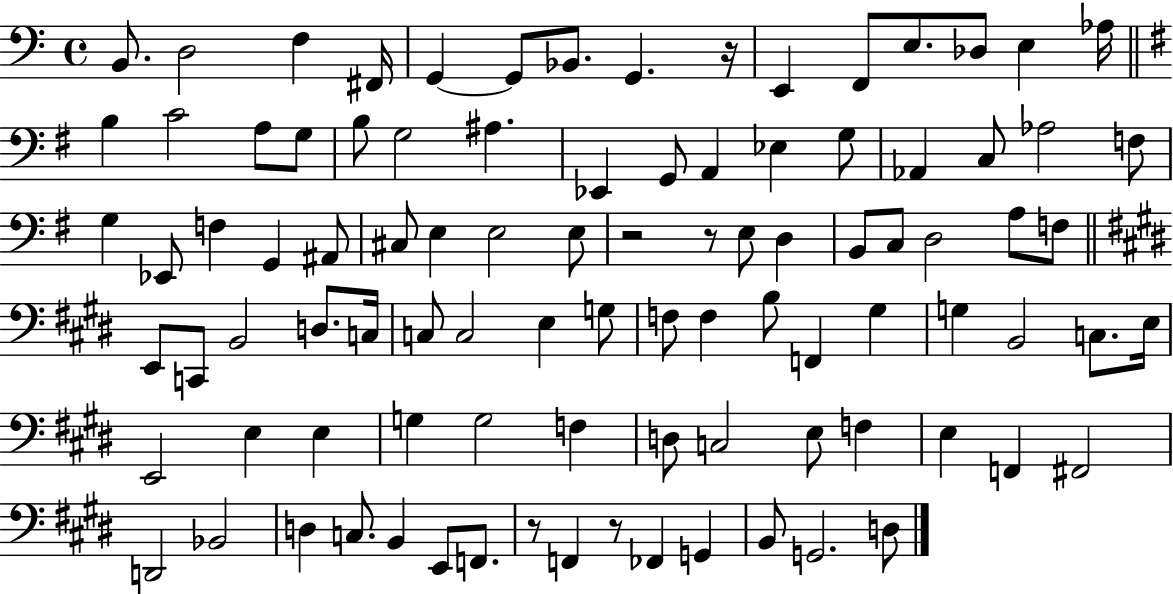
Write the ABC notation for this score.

X:1
T:
M:C
L:1/8
K:C clef=bass
B,,3/2 D,4 F,2 ^F,,/2 | G,,2- G,, _B,,3/2 G,,3 z/2 | E,,2 F,, E,3/2 _D, E,2 _A,/2 ||
K:G clef=bass
B,2 C4 A, G, | B, G,4 ^A,3 | _E,,2 G,, A,,2 _E,2 G, | _A,,2 C, _A,4 =F, |
G,2 _E,, =F,2 G,,2 ^A,, | ^C, E,2 E,4 E, | z4 z E, D,2 | B,, C, D,4 A, =F, ||
K:E clef=bass
E,, =C,, B,,4 =D,3/2 =C,/2 | =C, =C,4 E,2 =G, | =F, =F,2 B, =F,,2 G,2 | =G,2 B,,4 =C,3/2 E,/2 |
E,,4 E,2 E,2 | =G,2 =G,4 =F,2 | =D, =C,4 E, =F,2 | E,2 =F,,2 ^F,,4 |
=D,,4 _B,,4 | =D,2 =C,3/2 B,,2 E,, =F,,3/2 | z =F,,2 z _F,,2 =G,,2 | B,, =G,,6 =D, |]